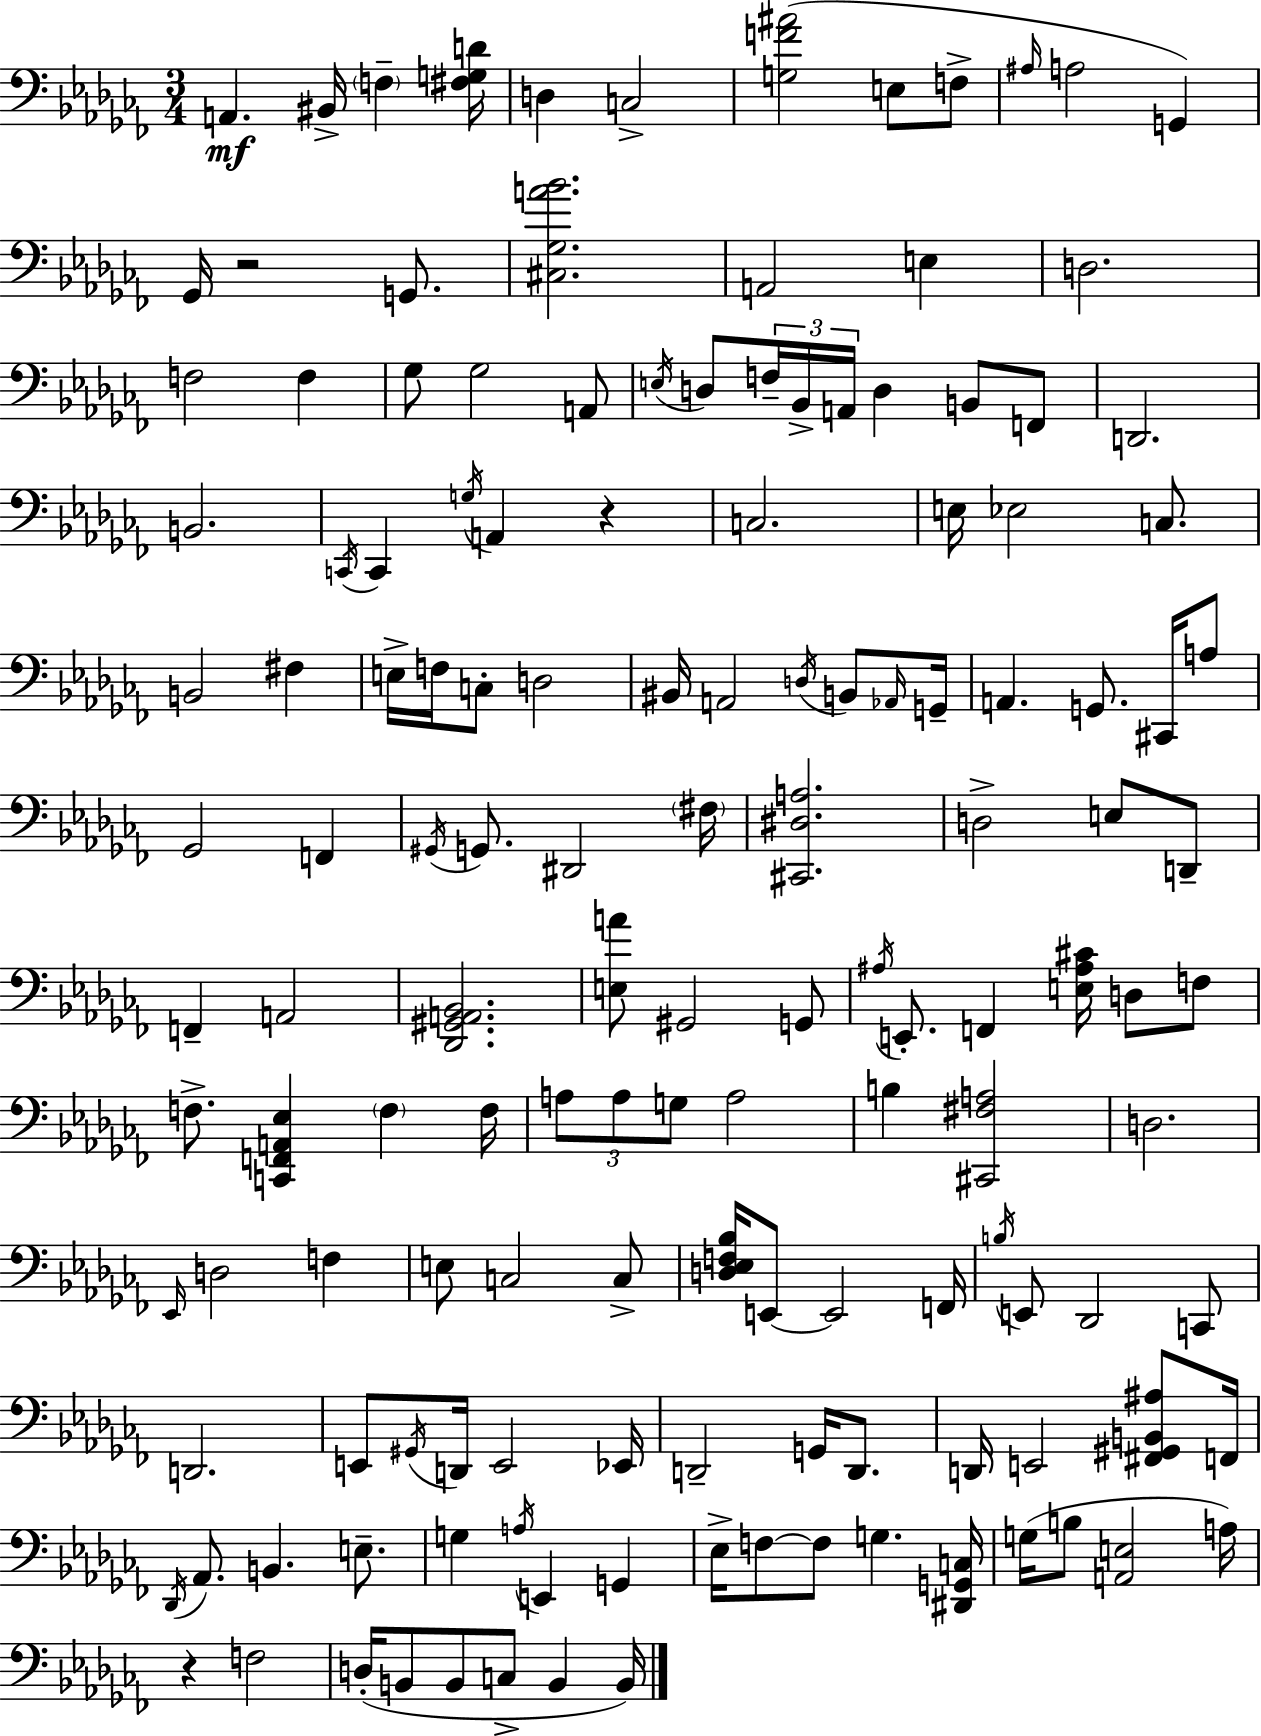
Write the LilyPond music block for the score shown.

{
  \clef bass
  \numericTimeSignature
  \time 3/4
  \key aes \minor
  a,4.\mf bis,16-> \parenthesize f4-- <fis g d'>16 | d4 c2-> | <g f' ais'>2( e8 f8-> | \grace { ais16 } a2 g,4) | \break ges,16 r2 g,8. | <cis ges a' bes'>2. | a,2 e4 | d2. | \break f2 f4 | ges8 ges2 a,8 | \acciaccatura { e16 } d8 \tuplet 3/2 { f16-- bes,16-> a,16 } d4 b,8 f,8 | d,2. | \break b,2. | \acciaccatura { c,16 } c,4 \acciaccatura { g16 } a,4 r4 | c2. | e16 ees2 c8. | \break b,2 fis4 | e16-> f16 c8-. d2 | bis,16 a,2 \acciaccatura { d16 } b,8 \grace { aes,16 } g,16-- | a,4. g,8. cis,16 a8 | \break ges,2 f,4 | \acciaccatura { gis,16 } g,8. dis,2 \parenthesize fis16 | <cis, dis a>2. | d2-> e8 d,8-- | \break f,4-- a,2 | <des, gis, a, bes,>2. | <e a'>8 gis,2 g,8 | \acciaccatura { ais16 } e,8.-. f,4 <e ais cis'>16 d8 f8 | \break f8.-> <c, f, a, ees>4 \parenthesize f4 f16 | \tuplet 3/2 { a8 a8 g8 } a2 | b4 <cis, fis a>2 | d2. | \break \grace { ees,16 } d2 f4 | e8 c2 c8-> | <d ees f bes>16 e,8~ e,2 f,16 | \acciaccatura { b16 } e,8 des,2 c,8 | \break d,2. | e,8 \acciaccatura { gis,16 } d,16 e,2 ees,16 | d,2-- g,16 d,8. | d,16 e,2 <fis, gis, b, ais>8 f,16 | \break \acciaccatura { des,16 } aes,8. b,4. e8.-- | g4 \acciaccatura { a16 } e,4 g,4 | ees16-> f8~ f8 g4. <dis, g, c>16 | g16( b8 <a, e>2 a16) | \break r4 f2 | d16-.( b,8 b,8 c8-> b,4 b,16) | \bar "|."
}